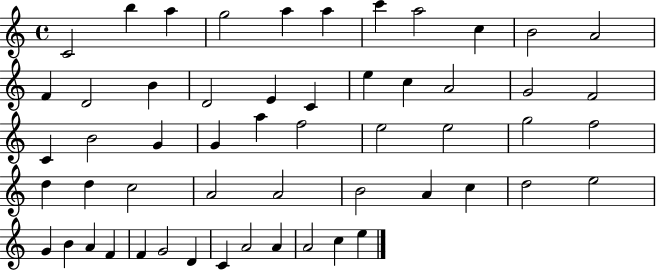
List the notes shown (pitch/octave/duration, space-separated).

C4/h B5/q A5/q G5/h A5/q A5/q C6/q A5/h C5/q B4/h A4/h F4/q D4/h B4/q D4/h E4/q C4/q E5/q C5/q A4/h G4/h F4/h C4/q B4/h G4/q G4/q A5/q F5/h E5/h E5/h G5/h F5/h D5/q D5/q C5/h A4/h A4/h B4/h A4/q C5/q D5/h E5/h G4/q B4/q A4/q F4/q F4/q G4/h D4/q C4/q A4/h A4/q A4/h C5/q E5/q